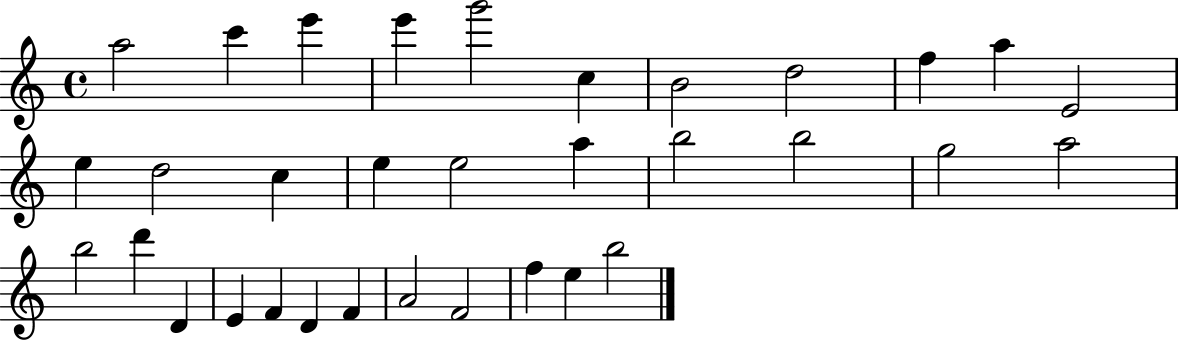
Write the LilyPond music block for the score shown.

{
  \clef treble
  \time 4/4
  \defaultTimeSignature
  \key c \major
  a''2 c'''4 e'''4 | e'''4 g'''2 c''4 | b'2 d''2 | f''4 a''4 e'2 | \break e''4 d''2 c''4 | e''4 e''2 a''4 | b''2 b''2 | g''2 a''2 | \break b''2 d'''4 d'4 | e'4 f'4 d'4 f'4 | a'2 f'2 | f''4 e''4 b''2 | \break \bar "|."
}